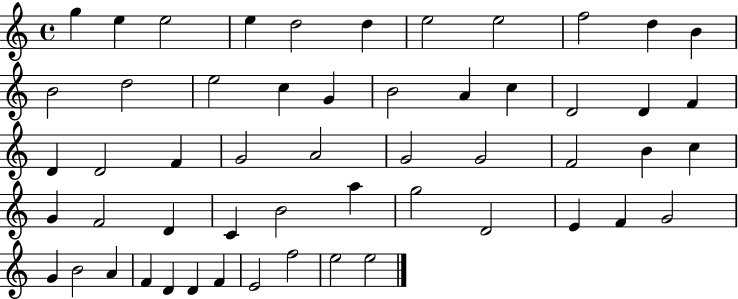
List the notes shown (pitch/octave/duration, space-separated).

G5/q E5/q E5/h E5/q D5/h D5/q E5/h E5/h F5/h D5/q B4/q B4/h D5/h E5/h C5/q G4/q B4/h A4/q C5/q D4/h D4/q F4/q D4/q D4/h F4/q G4/h A4/h G4/h G4/h F4/h B4/q C5/q G4/q F4/h D4/q C4/q B4/h A5/q G5/h D4/h E4/q F4/q G4/h G4/q B4/h A4/q F4/q D4/q D4/q F4/q E4/h F5/h E5/h E5/h